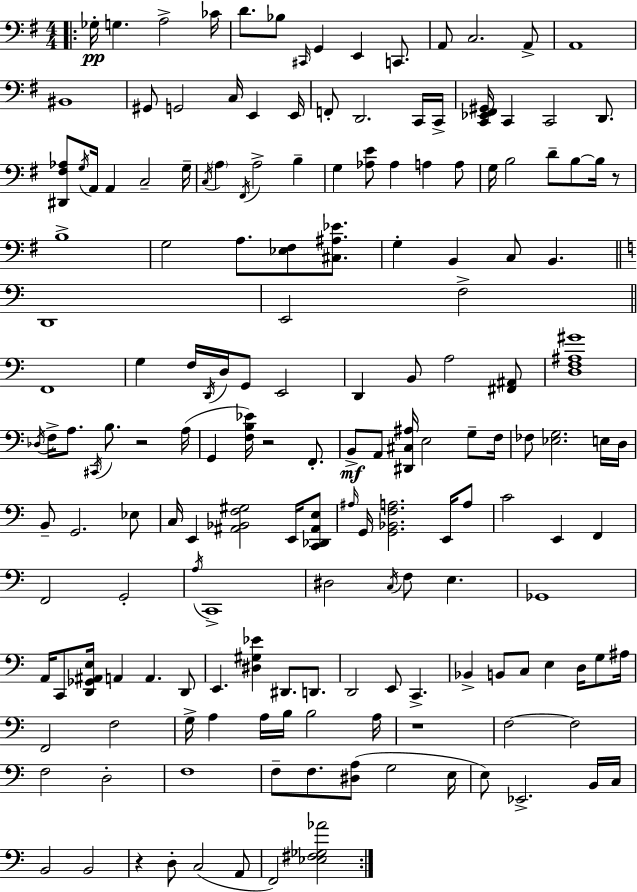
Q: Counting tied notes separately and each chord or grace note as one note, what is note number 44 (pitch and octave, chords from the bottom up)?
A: A3